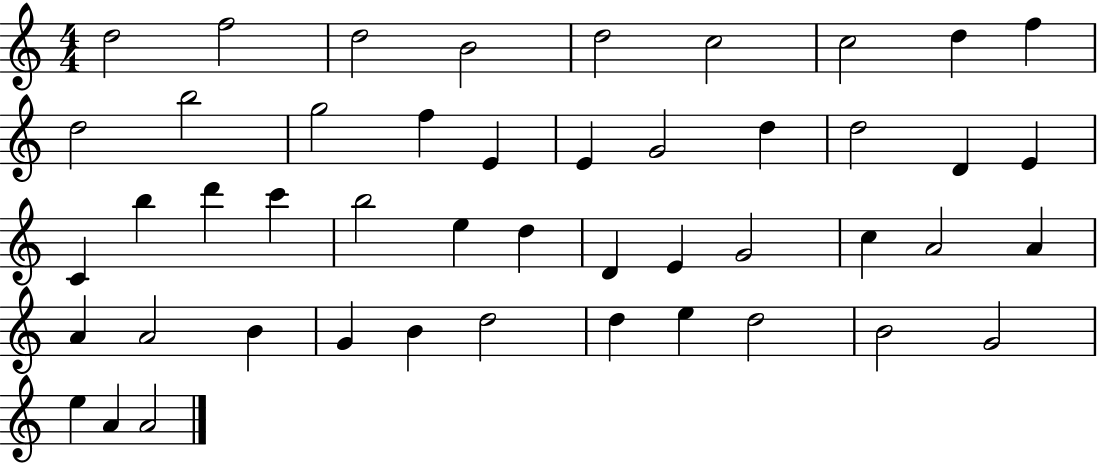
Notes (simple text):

D5/h F5/h D5/h B4/h D5/h C5/h C5/h D5/q F5/q D5/h B5/h G5/h F5/q E4/q E4/q G4/h D5/q D5/h D4/q E4/q C4/q B5/q D6/q C6/q B5/h E5/q D5/q D4/q E4/q G4/h C5/q A4/h A4/q A4/q A4/h B4/q G4/q B4/q D5/h D5/q E5/q D5/h B4/h G4/h E5/q A4/q A4/h